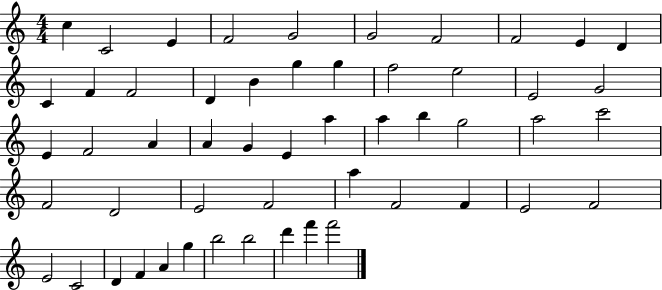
{
  \clef treble
  \numericTimeSignature
  \time 4/4
  \key c \major
  c''4 c'2 e'4 | f'2 g'2 | g'2 f'2 | f'2 e'4 d'4 | \break c'4 f'4 f'2 | d'4 b'4 g''4 g''4 | f''2 e''2 | e'2 g'2 | \break e'4 f'2 a'4 | a'4 g'4 e'4 a''4 | a''4 b''4 g''2 | a''2 c'''2 | \break f'2 d'2 | e'2 f'2 | a''4 f'2 f'4 | e'2 f'2 | \break e'2 c'2 | d'4 f'4 a'4 g''4 | b''2 b''2 | d'''4 f'''4 f'''2 | \break \bar "|."
}